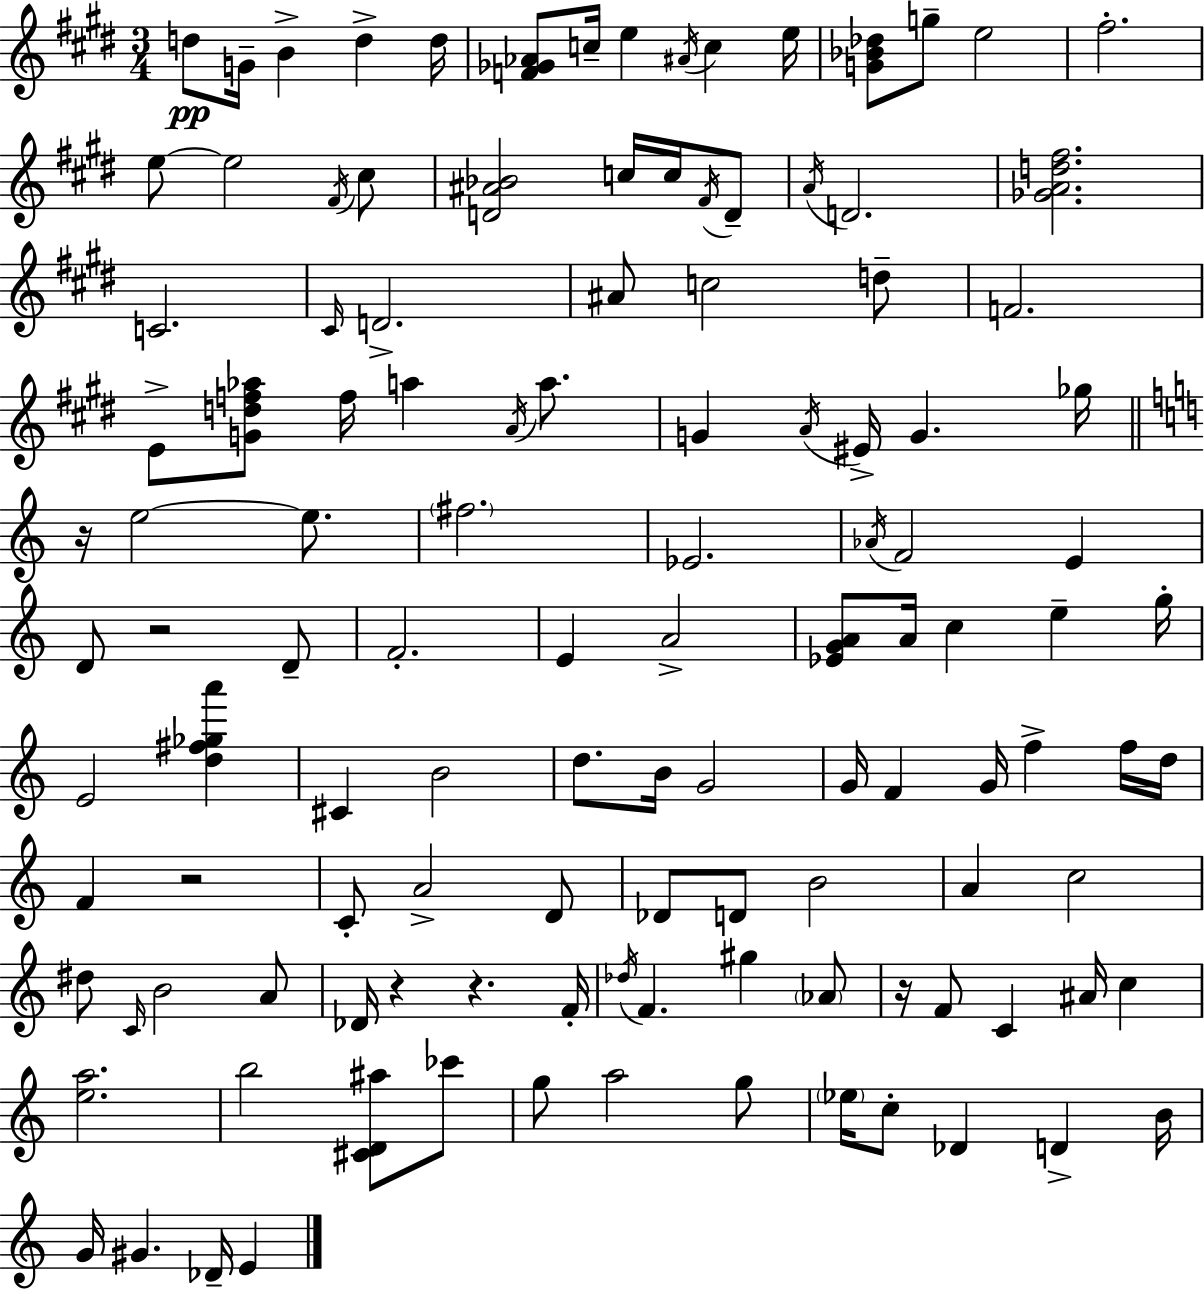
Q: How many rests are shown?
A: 6